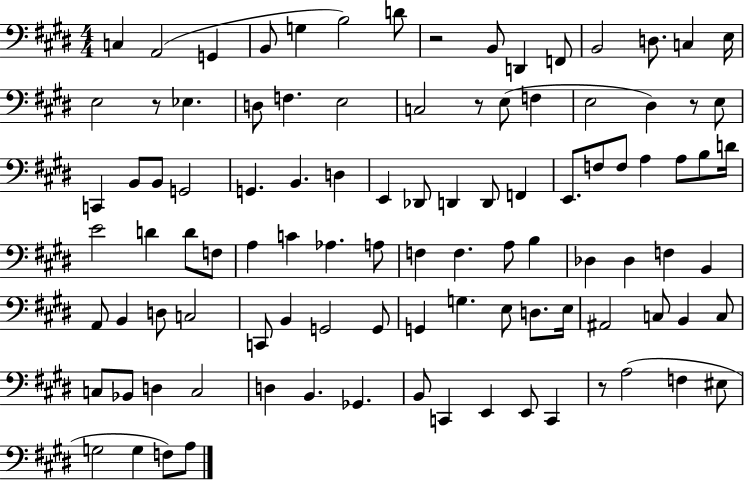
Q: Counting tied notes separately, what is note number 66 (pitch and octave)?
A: B2